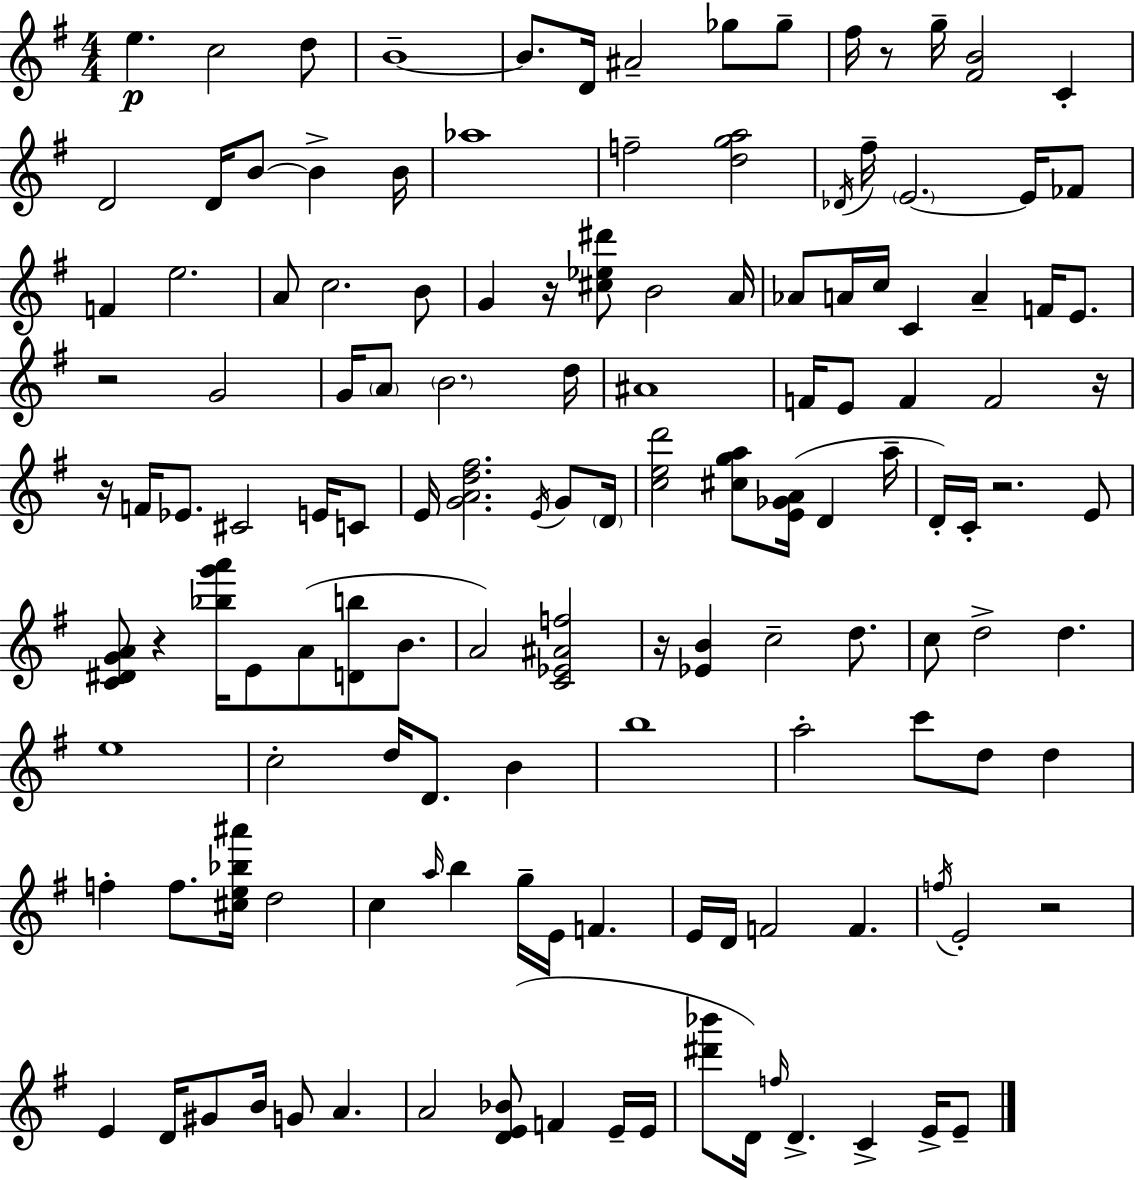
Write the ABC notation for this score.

X:1
T:
M:4/4
L:1/8
K:Em
!p!e3 c4 d | !tenuto!B8- | B3/2 D/2 !tenuto!^A4 _g !tenuto!_g | f/2 z !tenuto!g/2 [FB]4 .C2 |
D4 D/2 B- !accent!B2 B/2 | _a8 | !tenuto!=f4 [dga]4 | {/_D/2} !tenuto!f/2 E6- E/2 _F |
=F2 e6 | A c6 B | G2 z/2 [^c_e^d'] B4 A/2 | _A =A/2 c/2 C2 !tenuto!=A2 =F/2 E3/2 |
z4 G4 | G/2 A B6 d/2 | ^A8 | =F/2 E =F2 =F4 z/2 |
z/2 =F/2 _E3/2 ^C4 =E/2 =C | E/2 [GAdf]6 {/E/2} G D/2 | [ced']4 [^cga] ([E_GA]/2 D2 !tenuto!a/2 | .D/2) .C/2 z6 E |
[C^DGA] z2 [_bg'a']/2 E (A [=D=b] =B3/2 | A4) [C_E^A=f]4 | z/2 [_EB]2 !tenuto!c4 d3/2 | c !accent!d4 d3 |
e8 | .c4 d/2 D3/2 B2 | b8 | .a4 c' d d2 |
.=f2 =f3/2 [^ce_b^a']/2 d4 | c2 {a/2} b2 !tenuto!g/2 E/2 =F3 | E/2 D/2 =F4 =F3 | {/=f/2} .E4 z4 |
E2 D/2 ^G B/2 =G A3 | A4 ([DE_B] =F2 !tenuto!E/2 E/2 | [^d'_b'] =D/2) {=f/2} !accent!=D3 !accent!C2 !accent!E/2 !tenuto!E |]